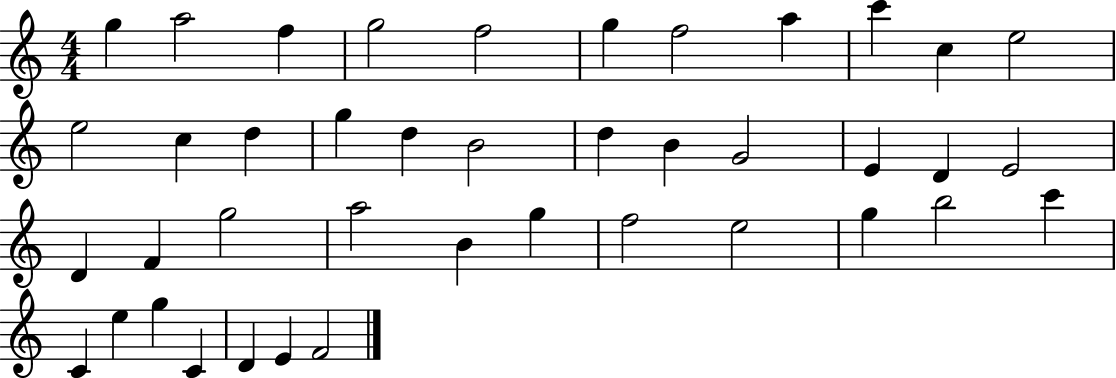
{
  \clef treble
  \numericTimeSignature
  \time 4/4
  \key c \major
  g''4 a''2 f''4 | g''2 f''2 | g''4 f''2 a''4 | c'''4 c''4 e''2 | \break e''2 c''4 d''4 | g''4 d''4 b'2 | d''4 b'4 g'2 | e'4 d'4 e'2 | \break d'4 f'4 g''2 | a''2 b'4 g''4 | f''2 e''2 | g''4 b''2 c'''4 | \break c'4 e''4 g''4 c'4 | d'4 e'4 f'2 | \bar "|."
}